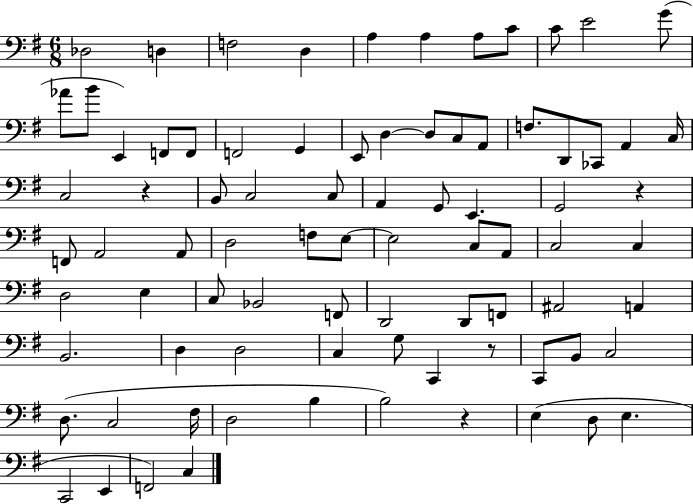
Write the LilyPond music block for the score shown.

{
  \clef bass
  \numericTimeSignature
  \time 6/8
  \key g \major
  des2 d4 | f2 d4 | a4 a4 a8 c'8 | c'8 e'2 g'8( | \break aes'8 b'8 e,4) f,8 f,8 | f,2 g,4 | e,8 d4~ d8 c8 a,8 | f8. d,8 ces,8 a,4 c16 | \break c2 r4 | b,8 c2 c8 | a,4 g,8 e,4. | g,2 r4 | \break f,8 a,2 a,8 | d2 f8 e8~ | e2 c8 a,8 | c2 c4 | \break d2 e4 | c8 bes,2 f,8 | d,2 d,8 f,8 | ais,2 a,4 | \break b,2. | d4 d2 | c4 g8 c,4 r8 | c,8 b,8 c2 | \break d8.( c2 fis16 | d2 b4 | b2) r4 | e4( d8 e4. | \break c,2 e,4 | f,2) c4 | \bar "|."
}